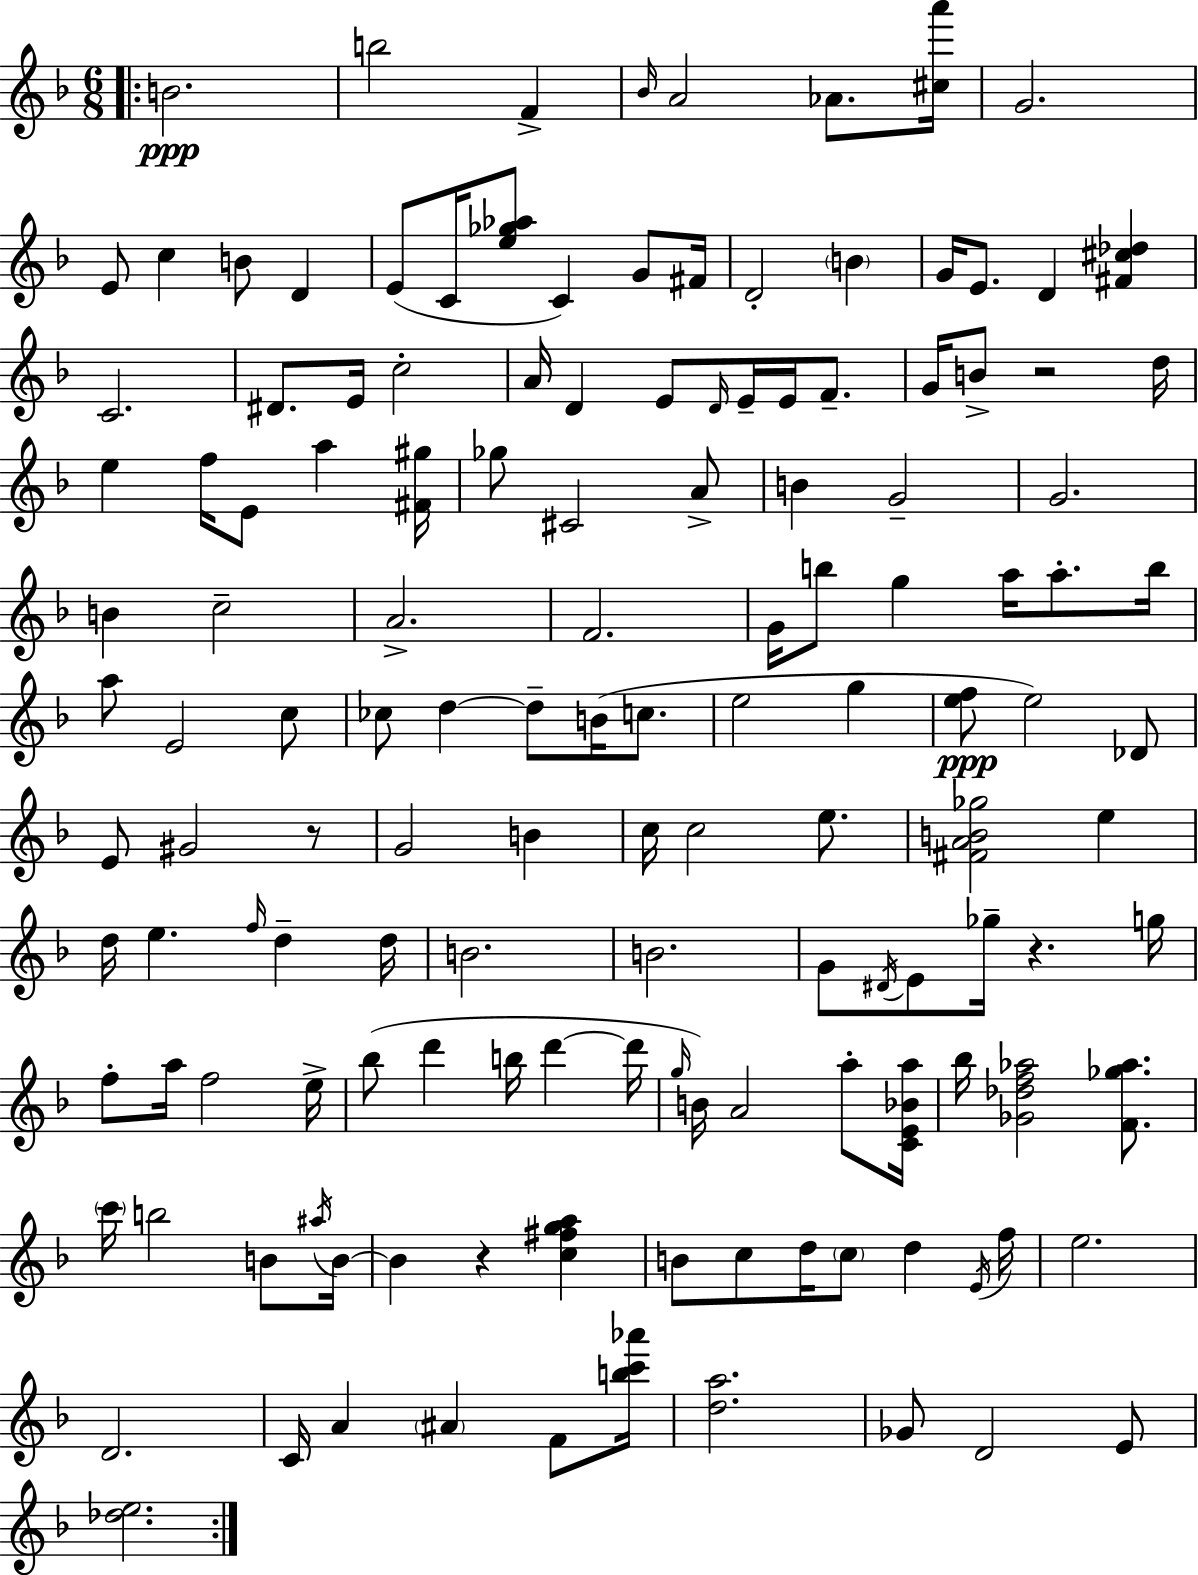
{
  \clef treble
  \numericTimeSignature
  \time 6/8
  \key d \minor
  \repeat volta 2 { \bar ".|:" b'2.\ppp | b''2 f'4-> | \grace { bes'16 } a'2 aes'8. <cis'' a'''>16 | g'2. | \break e'8 c''4 b'8 d'4 | e'8( c'16 <e'' ges'' aes''>8 c'4) g'8 fis'16 | d'2-. \parenthesize b'4 | g'16 e'8. d'4 <fis' cis'' des''>4 | \break c'2. | dis'8. e'16 c''2-. | a'16 d'4 e'8 \grace { d'16 } e'16-- e'16 f'8.-- | g'16 b'8-> r2 d''16 | \break e''4 f''16 e'8 a''4 <fis' gis''>16 | ges''8 cis'2 a'8-> | b'4 g'2-- | g'2. | \break b'4 c''2-- | a'2.-> | f'2. | g'16 b''8 g''4 a''16 a''8.-. b''16 | \break a''8 e'2 c''8 | ces''8 d''4~ d''8-- b'16( c''8. | e''2 g''4 | <e'' f''>8\ppp e''2) des'8 | \break e'8 gis'2 r8 | g'2 b'4 | c''16 c''2 e''8. | <fis' a' b' ges''>2 e''4 | \break d''16 e''4. \grace { f''16 } d''4-- d''16 | b'2. | b'2. | g'8 \acciaccatura { dis'16 } e'8 ges''16-- r4. g''16 | \break f''8-. a''16 f''2 e''16-> | bes''8( d'''4 b''16 d'''4~ d'''16 | \grace { g''16 }) b'16 a'2 a''8-. <c' e' bes' a''>16 | bes''16 <ges' des'' f'' aes''>2 <f' ges'' aes''>8. | \break \parenthesize c'''16 b''2 b'8 \acciaccatura { ais''16 } b'16~ | b'4 r4 <c'' fis'' g'' a''>4 | b'8 c''8 d''16 \parenthesize c''8 d''4 \acciaccatura { e'16 } f''16 | e''2. | \break d'2. | c'16 a'4 \parenthesize ais'4 f'8 <b'' c''' aes'''>16 | <d'' a''>2. | ges'8 d'2 e'8 | \break <des'' e''>2. | }
}